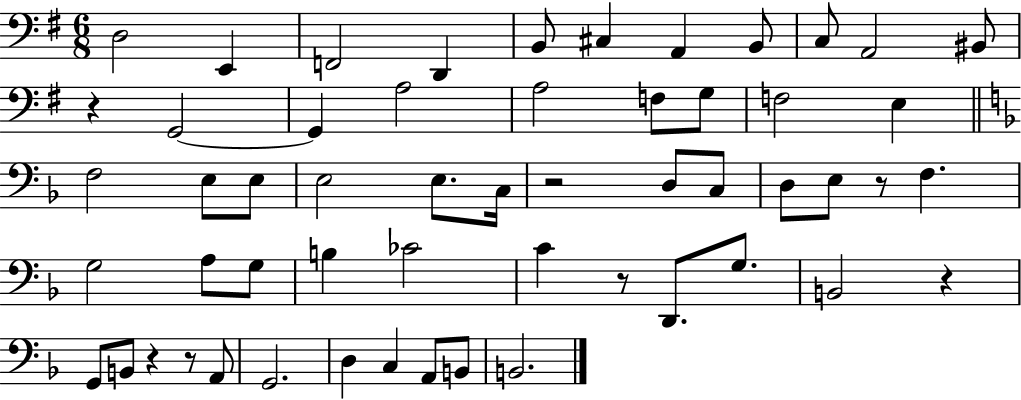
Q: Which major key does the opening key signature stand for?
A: G major